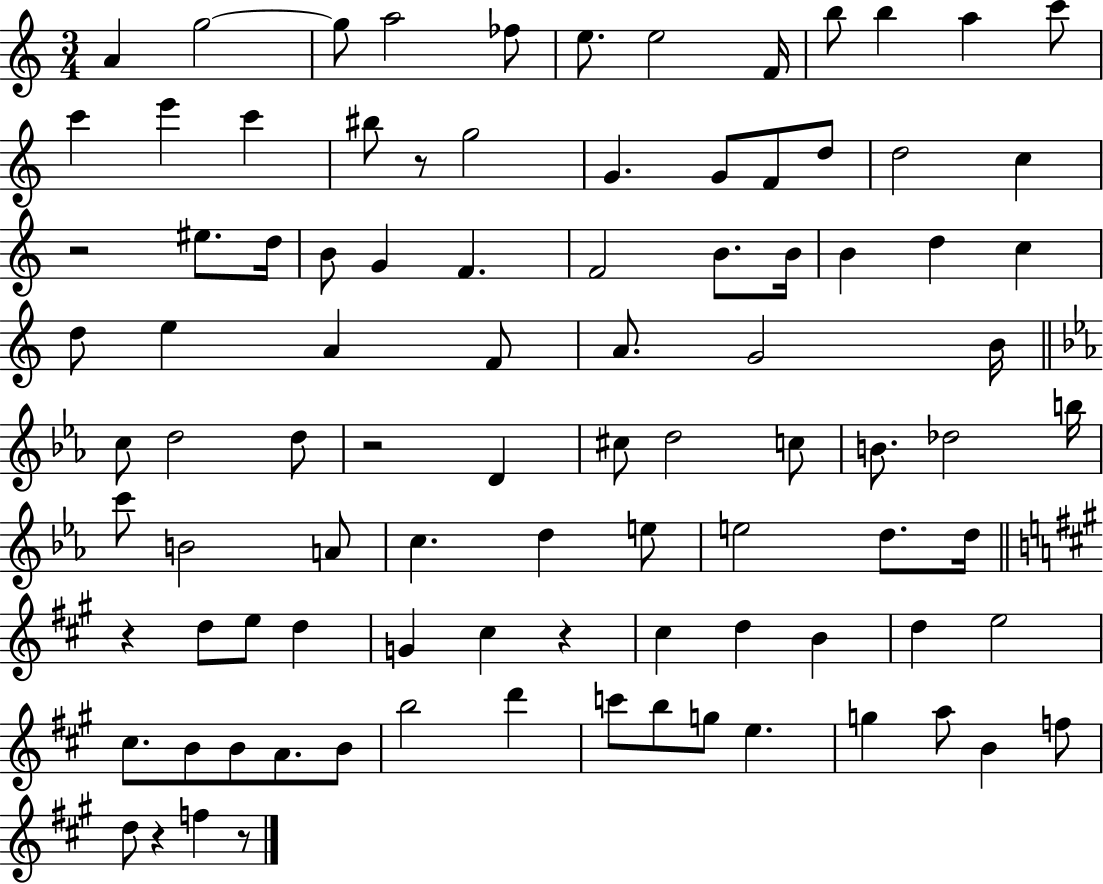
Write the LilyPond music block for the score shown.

{
  \clef treble
  \numericTimeSignature
  \time 3/4
  \key c \major
  a'4 g''2~ | g''8 a''2 fes''8 | e''8. e''2 f'16 | b''8 b''4 a''4 c'''8 | \break c'''4 e'''4 c'''4 | bis''8 r8 g''2 | g'4. g'8 f'8 d''8 | d''2 c''4 | \break r2 eis''8. d''16 | b'8 g'4 f'4. | f'2 b'8. b'16 | b'4 d''4 c''4 | \break d''8 e''4 a'4 f'8 | a'8. g'2 b'16 | \bar "||" \break \key ees \major c''8 d''2 d''8 | r2 d'4 | cis''8 d''2 c''8 | b'8. des''2 b''16 | \break c'''8 b'2 a'8 | c''4. d''4 e''8 | e''2 d''8. d''16 | \bar "||" \break \key a \major r4 d''8 e''8 d''4 | g'4 cis''4 r4 | cis''4 d''4 b'4 | d''4 e''2 | \break cis''8. b'8 b'8 a'8. b'8 | b''2 d'''4 | c'''8 b''8 g''8 e''4. | g''4 a''8 b'4 f''8 | \break d''8 r4 f''4 r8 | \bar "|."
}